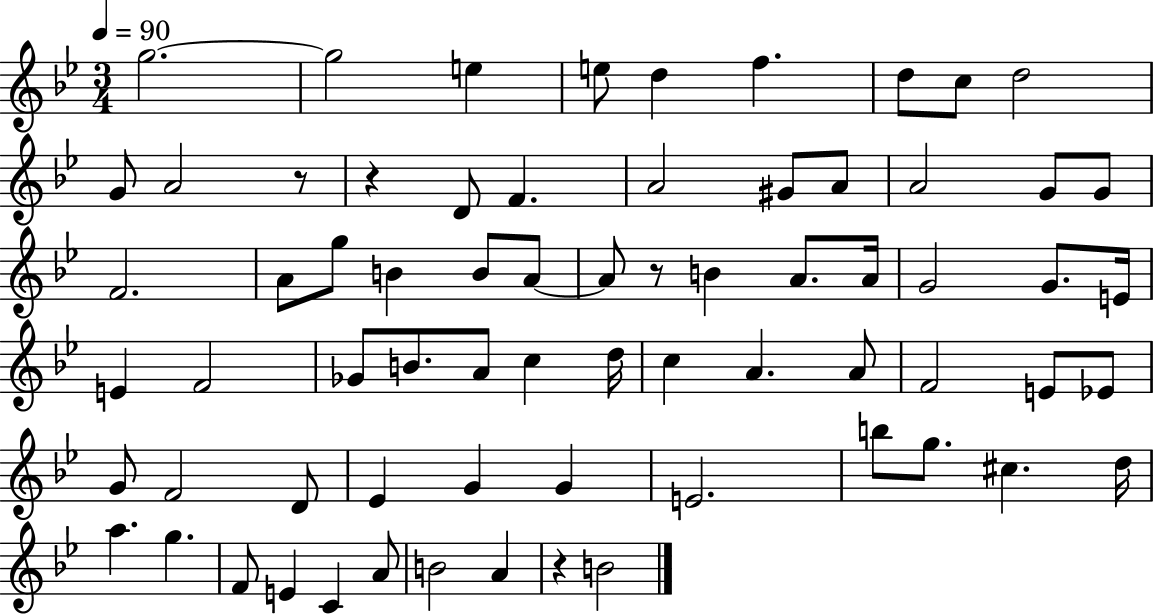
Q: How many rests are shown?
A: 4